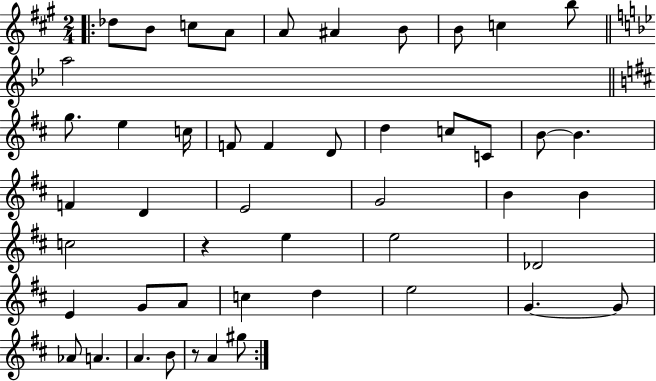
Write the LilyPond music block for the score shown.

{
  \clef treble
  \numericTimeSignature
  \time 2/4
  \key a \major
  \repeat volta 2 { \bar ".|:" des''8 b'8 c''8 a'8 | a'8 ais'4 b'8 | b'8 c''4 b''8 | \bar "||" \break \key g \minor a''2 | \bar "||" \break \key d \major g''8. e''4 c''16 | f'8 f'4 d'8 | d''4 c''8 c'8 | b'8~ b'4. | \break f'4 d'4 | e'2 | g'2 | b'4 b'4 | \break c''2 | r4 e''4 | e''2 | des'2 | \break e'4 g'8 a'8 | c''4 d''4 | e''2 | g'4.~ g'8 | \break aes'8 a'4. | a'4. b'8 | r8 a'4 gis''8 | }
}